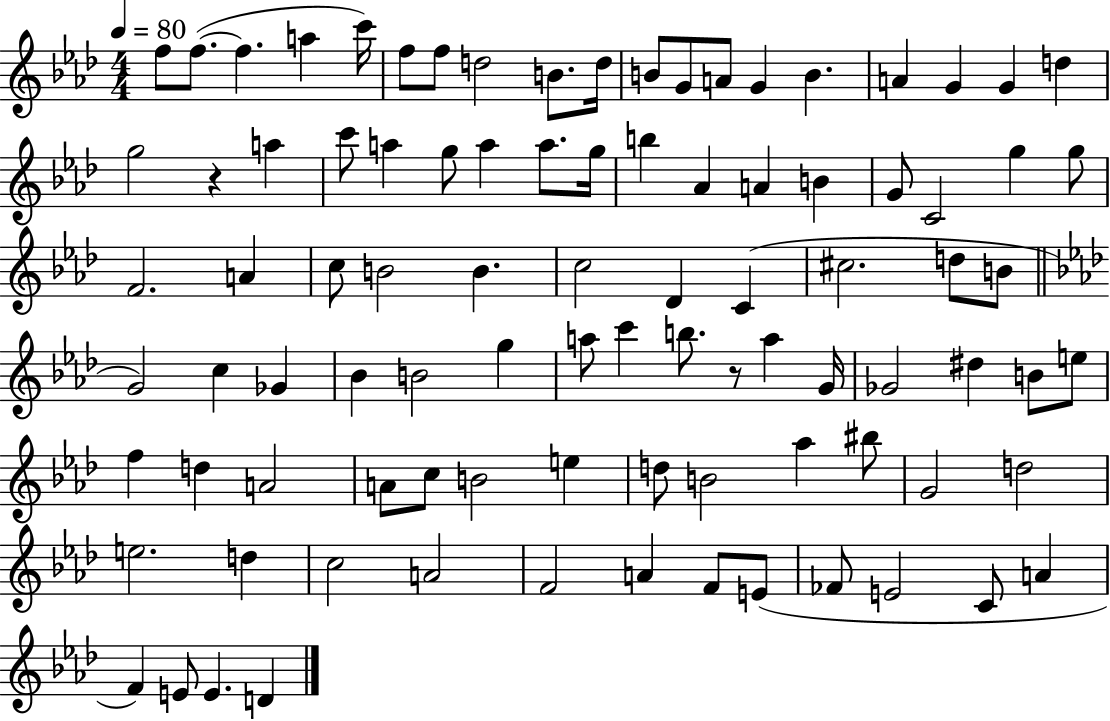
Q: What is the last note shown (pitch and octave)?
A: D4